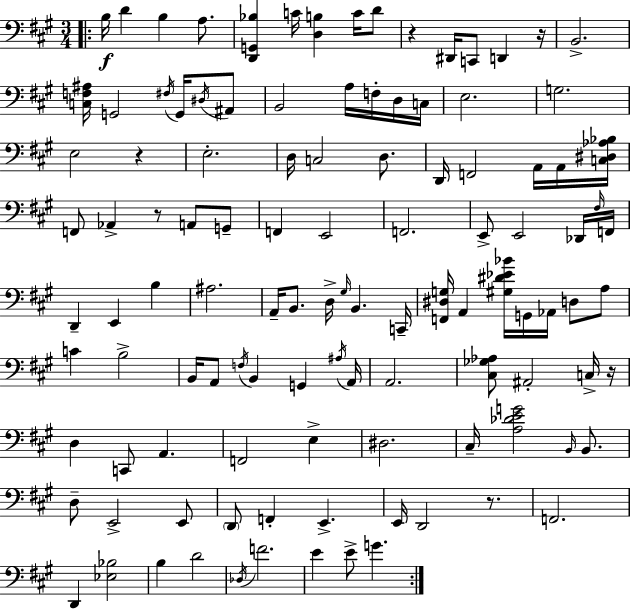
B3/s D4/q B3/q A3/e. [D2,G2,Bb3]/q C4/s [D3,B3]/q C4/s D4/e R/q D#2/s C2/e D2/q R/s B2/h. [C3,F3,A#3]/s G2/h {F#3/s} G2/s {D#3/s} A#2/e B2/h A3/s F3/s D3/s C3/s E3/h. G3/h. E3/h R/q E3/h. D3/s C3/h D3/e. D2/s F2/h A2/s A2/s [C3,D#3,Ab3,Bb3]/s F2/e Ab2/q R/e A2/e G2/e F2/q E2/h F2/h. E2/e E2/h Db2/s {F#3/s} F2/s D2/q E2/q B3/q A#3/h. A2/s B2/e. D3/s {G#3/s} B2/q. C2/s [F2,D#3,G3]/s A2/q [G#3,D#4,Eb4,Bb4]/s G2/s Ab2/s D3/e A3/e C4/q B3/h B2/s A2/e {F3/s} B2/q G2/q {A#3/s} A2/s A2/h. [C#3,Gb3,Ab3]/e A#2/h C3/s R/s D3/q C2/e A2/q. F2/h E3/q D#3/h. C#3/s [A3,Db4,E4,G4]/h {B2/s} B2/e. D3/e E2/h E2/e D2/e F2/q E2/q. E2/s D2/h R/e. F2/h. D2/q [Eb3,Bb3]/h B3/q D4/h {Db3/s} F4/h. E4/q E4/e G4/q.